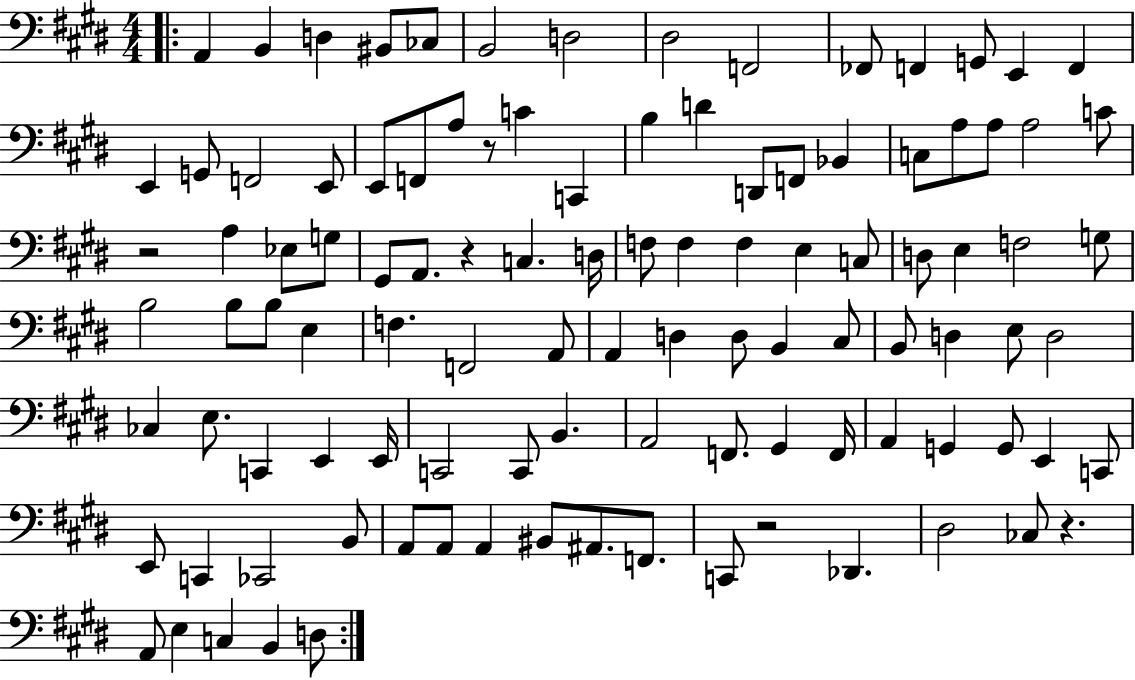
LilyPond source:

{
  \clef bass
  \numericTimeSignature
  \time 4/4
  \key e \major
  \repeat volta 2 { \bar ".|:" a,4 b,4 d4 bis,8 ces8 | b,2 d2 | dis2 f,2 | fes,8 f,4 g,8 e,4 f,4 | \break e,4 g,8 f,2 e,8 | e,8 f,8 a8 r8 c'4 c,4 | b4 d'4 d,8 f,8 bes,4 | c8 a8 a8 a2 c'8 | \break r2 a4 ees8 g8 | gis,8 a,8. r4 c4. d16 | f8 f4 f4 e4 c8 | d8 e4 f2 g8 | \break b2 b8 b8 e4 | f4. f,2 a,8 | a,4 d4 d8 b,4 cis8 | b,8 d4 e8 d2 | \break ces4 e8. c,4 e,4 e,16 | c,2 c,8 b,4. | a,2 f,8. gis,4 f,16 | a,4 g,4 g,8 e,4 c,8 | \break e,8 c,4 ces,2 b,8 | a,8 a,8 a,4 bis,8 ais,8. f,8. | c,8 r2 des,4. | dis2 ces8 r4. | \break a,8 e4 c4 b,4 d8 | }
}